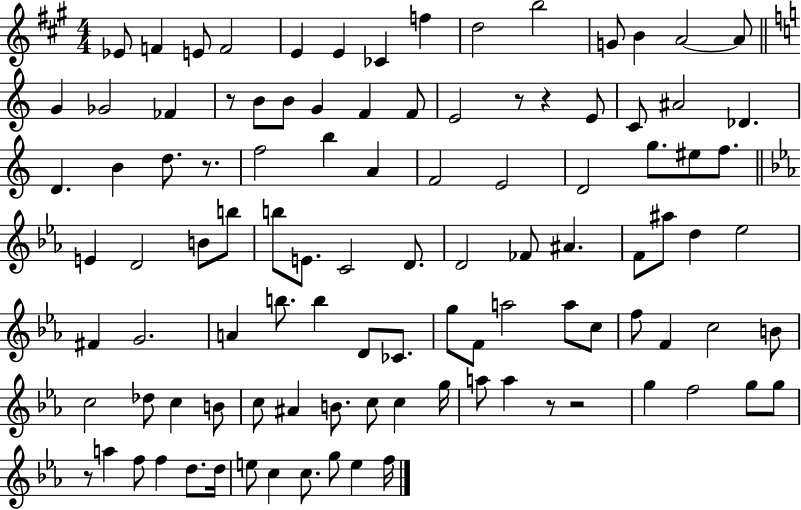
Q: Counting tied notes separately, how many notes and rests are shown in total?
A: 104